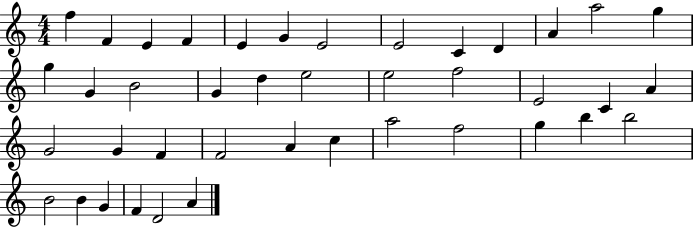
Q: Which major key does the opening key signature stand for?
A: C major